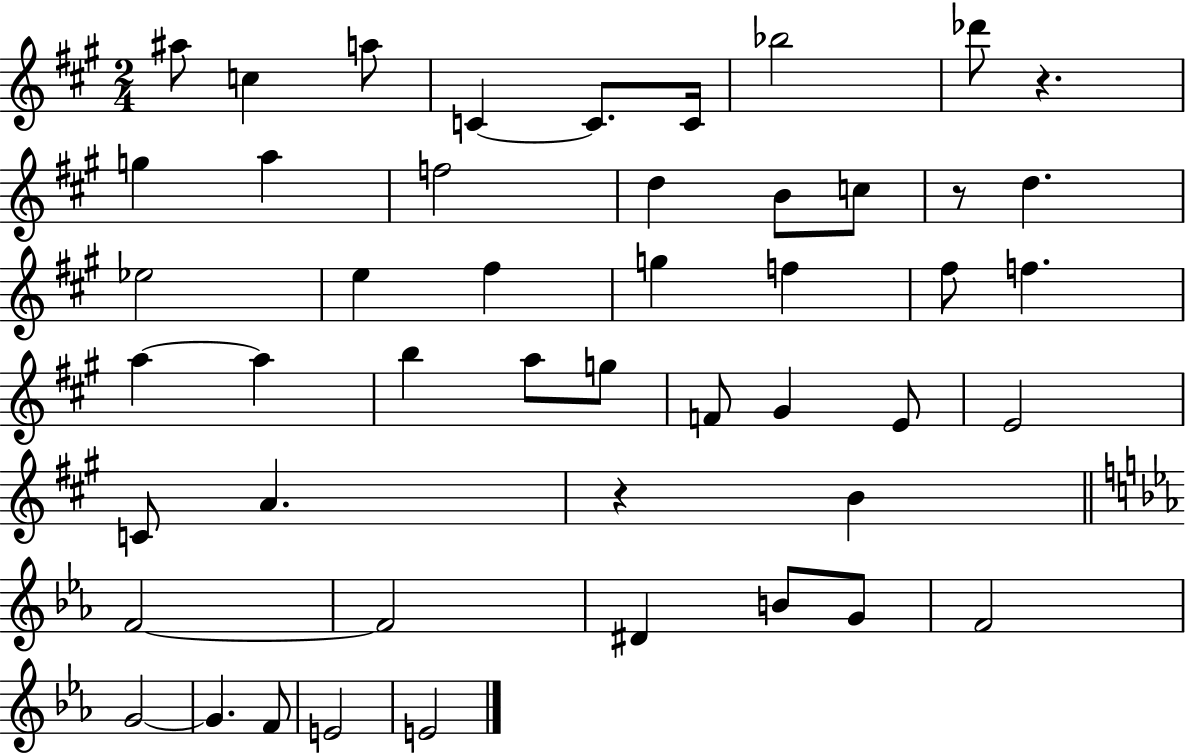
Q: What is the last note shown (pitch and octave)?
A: E4